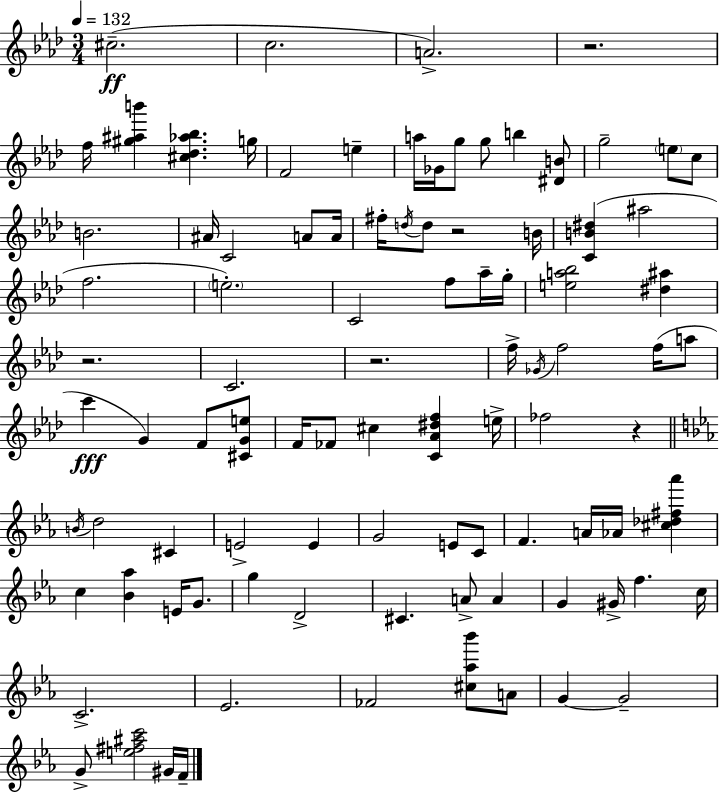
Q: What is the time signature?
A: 3/4